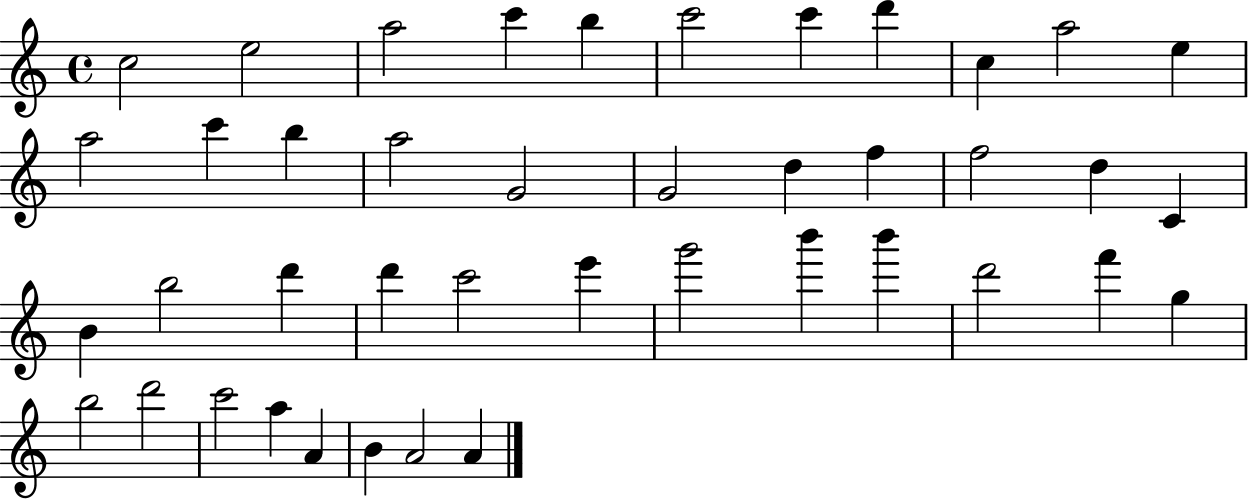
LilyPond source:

{
  \clef treble
  \time 4/4
  \defaultTimeSignature
  \key c \major
  c''2 e''2 | a''2 c'''4 b''4 | c'''2 c'''4 d'''4 | c''4 a''2 e''4 | \break a''2 c'''4 b''4 | a''2 g'2 | g'2 d''4 f''4 | f''2 d''4 c'4 | \break b'4 b''2 d'''4 | d'''4 c'''2 e'''4 | g'''2 b'''4 b'''4 | d'''2 f'''4 g''4 | \break b''2 d'''2 | c'''2 a''4 a'4 | b'4 a'2 a'4 | \bar "|."
}